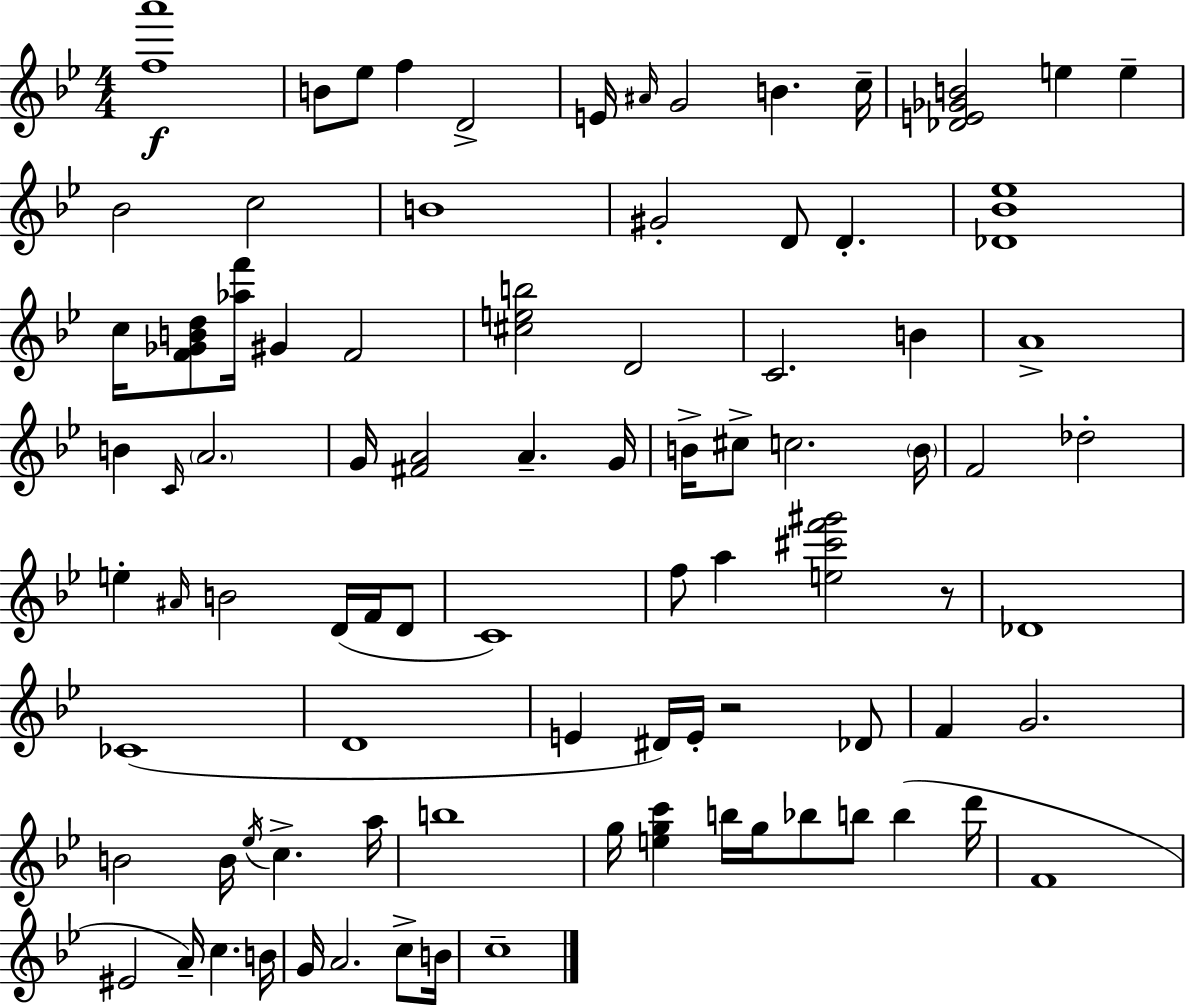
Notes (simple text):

[F5,A6]/w B4/e Eb5/e F5/q D4/h E4/s {A#4/s} G4/h B4/q. C5/s [Db4,E4,Gb4,B4]/h E5/q E5/q Bb4/h C5/h B4/w G#4/h D4/e D4/q. [Db4,Bb4,Eb5]/w C5/s [F4,Gb4,B4,D5]/e [Ab5,F6]/s G#4/q F4/h [C#5,E5,B5]/h D4/h C4/h. B4/q A4/w B4/q {C4/s} A4/h. G4/s [F#4,A4]/h A4/q. G4/s B4/s C#5/e C5/h. B4/s F4/h Db5/h E5/q {A#4/s} B4/h D4/s F4/s D4/e C4/w F5/e A5/q [E5,C#6,F6,G#6]/h R/e Db4/w Cb4/w D4/w E4/q D#4/s E4/s R/h Db4/e F4/q G4/h. B4/h B4/s {Eb5/s} C5/q. A5/s B5/w G5/s [E5,G5,C6]/q B5/s G5/s Bb5/e B5/e B5/q D6/s F4/w E#4/h A4/s C5/q. B4/s G4/s A4/h. C5/e B4/s C5/w